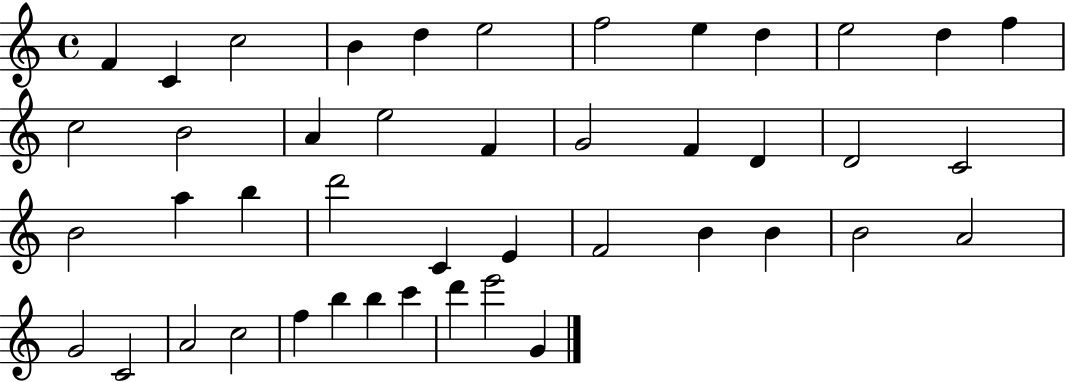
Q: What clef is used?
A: treble